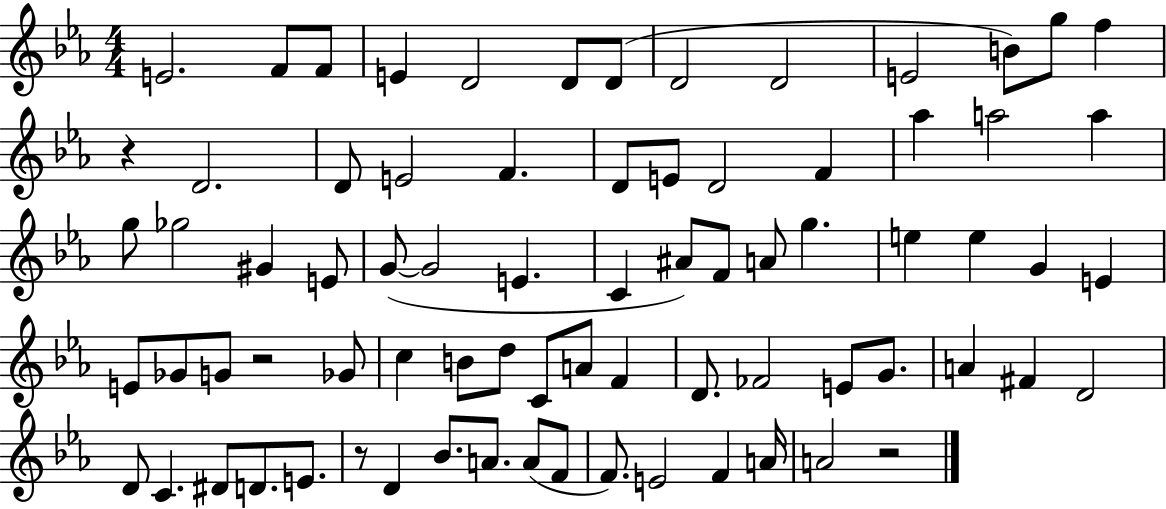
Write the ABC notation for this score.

X:1
T:
M:4/4
L:1/8
K:Eb
=E6 F F | =E2 D4 D (D | D4 D4 | =E4 =B) g f2 |
z2 D6 | D =E4 F3 | D =E D4 F2 | a2 =a4 =a2 |
g _g4 ^G2 =E | (G- G4 =E3 | C2 ^A) F =A g3 | =e2 =e2 G2 =E2 |
=E _G =G z4 _G | c2 =B d C =A F2 | D3/2 _F4 =E G3/2 | =A2 ^F2 D4 |
D C3 ^D =D3/2 =E3/2 | z D2 B3/2 =A3/2 (=A F | F3/2) =E4 F2 =A/2 | =A4 z4 |]